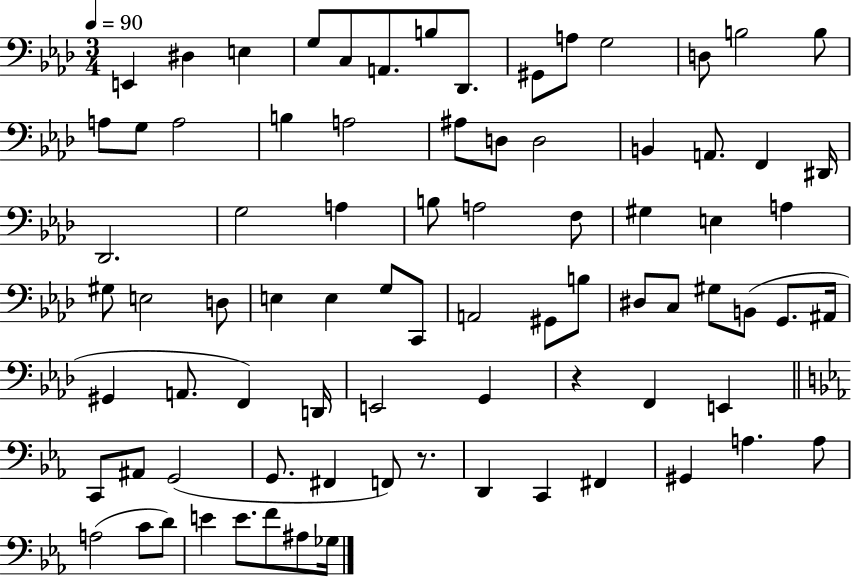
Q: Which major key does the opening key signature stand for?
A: Ab major